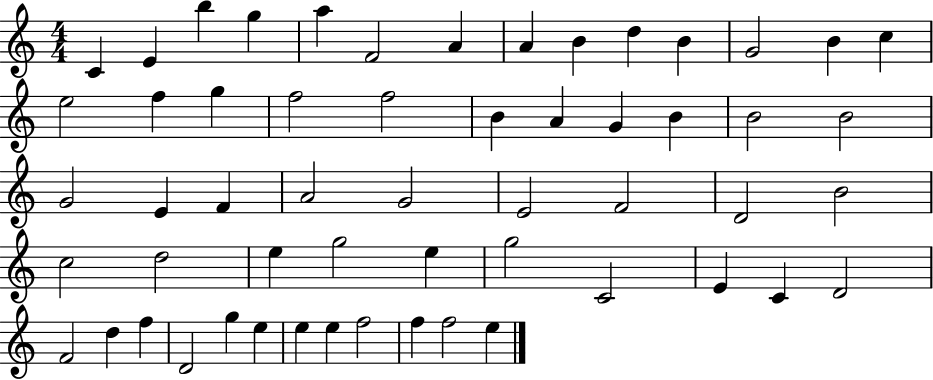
X:1
T:
M:4/4
L:1/8
K:C
C2 E2 b2 g2 | a2 F4 A2 | A2 B2 d2 B2 | G4 B2 c2 |
e4 f2 g2 | f4 f4 | B2 A2 G2 B2 | B4 B4 |
G4 E2 F2 | A4 G4 | E4 F4 | D4 B4 |
c4 d4 | e2 g4 e2 | g4 C4 | E2 C2 D4 |
F4 d2 f2 | D4 g2 e2 | e2 e2 f4 | f2 f4 e2 |]